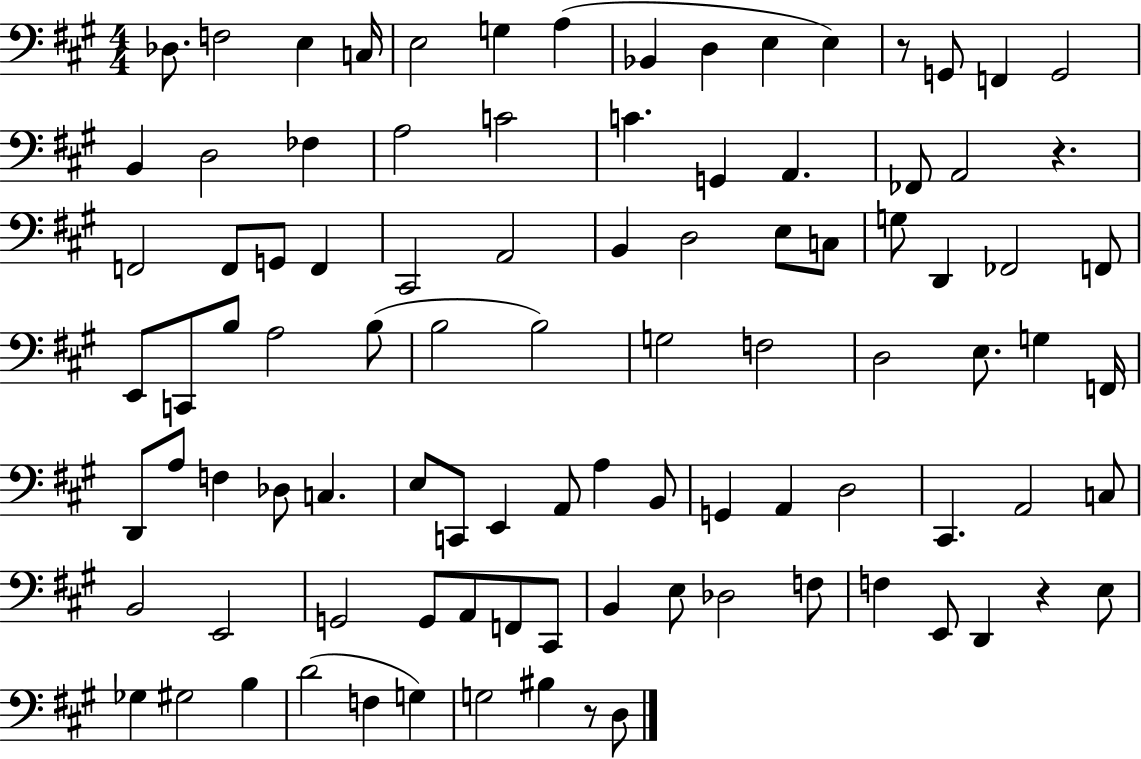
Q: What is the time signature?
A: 4/4